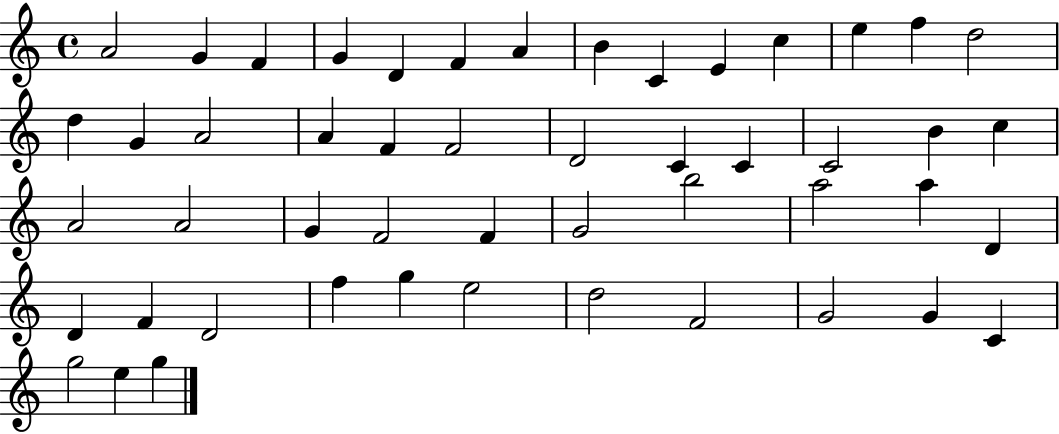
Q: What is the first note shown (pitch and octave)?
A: A4